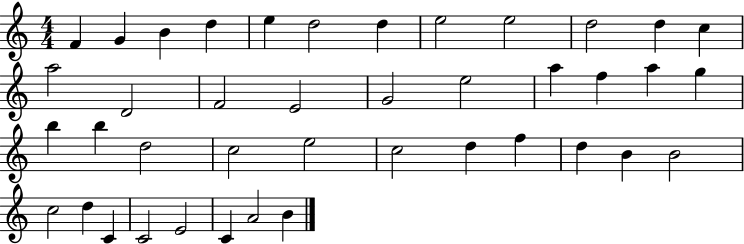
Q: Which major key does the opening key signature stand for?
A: C major